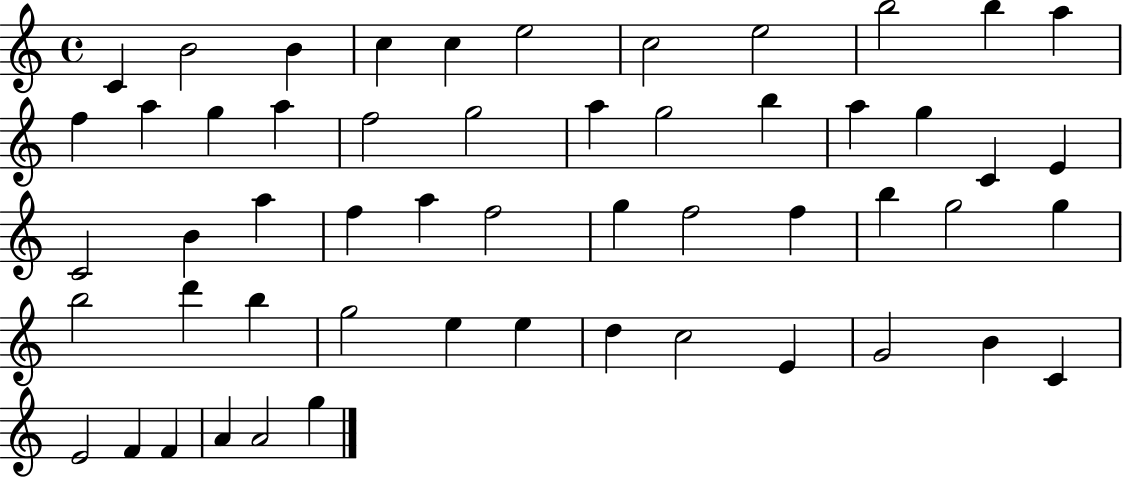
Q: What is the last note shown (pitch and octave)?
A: G5